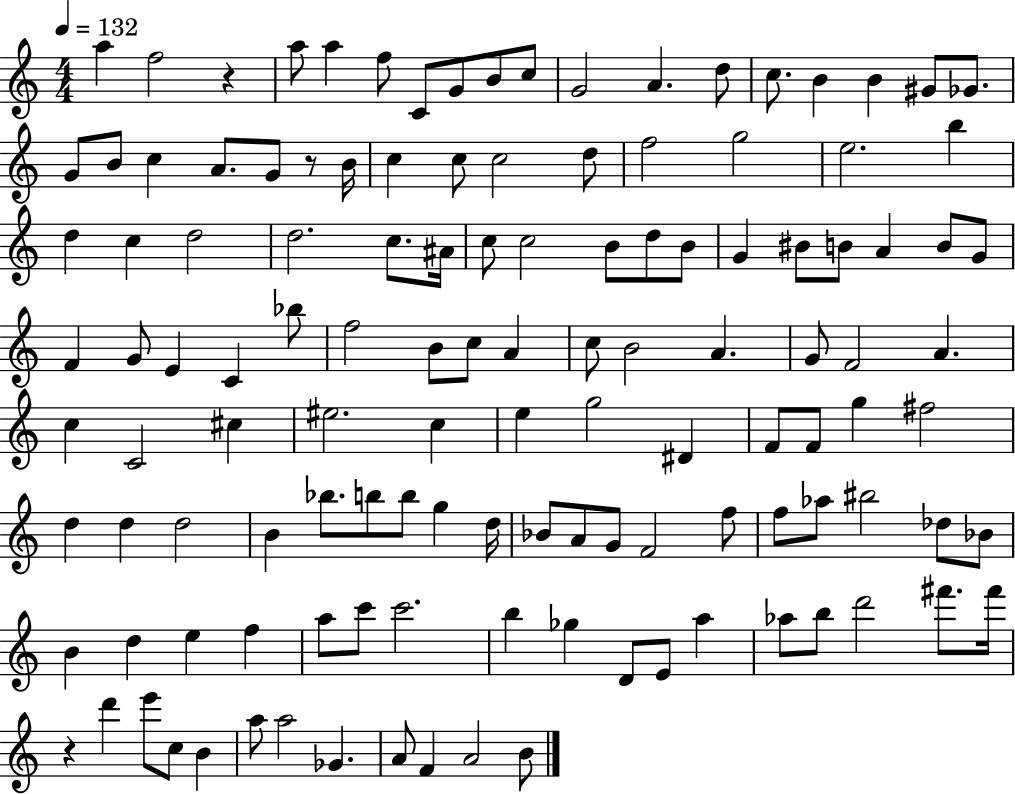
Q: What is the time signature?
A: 4/4